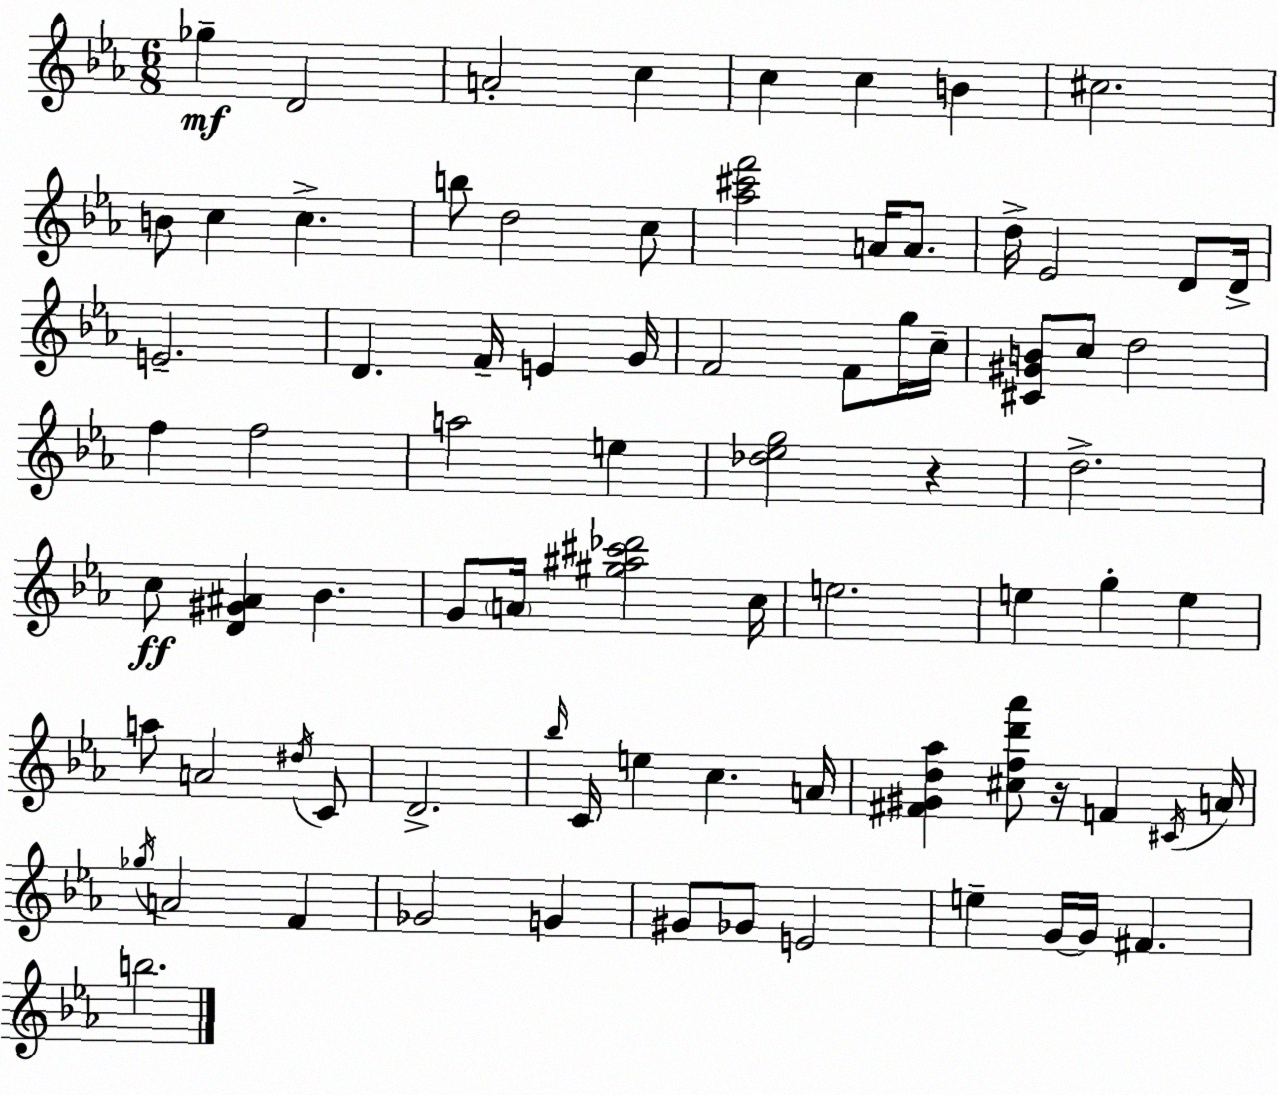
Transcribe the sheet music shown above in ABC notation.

X:1
T:
M:6/8
L:1/8
K:Eb
!mf!!tenuto!_g2 D4 | .=A4 c2 | c2 c2 =B2 | ^c6 |
=B c2 !accent!c3 | =b d4 c | [a^c'f']4 =A/2 =A3/2 | !accent!d/2 E4 D !accent!D/2 |
!tenuto!=E6 | D3 !tenuto!F/2 =E2 G/2 | F4 F g/2 !tenuto!c/2 | [^C^G=B] =c d4 |
f2 f4 | =a4 =e2 | [_deg]4 z2 | !accent!d6 |
!ff!c [D^G^A]2 B3 | G =A/2 [^g^a^c'_d']4 =c/2 | =e6 | =e2 .g2 =e2 |
=a =A4 {/^d/2} C | !accent!D6 | {b/2} C/2 =e2 c3 =A/2 | [^F^Gda]2 [^c=fd'a'] z/2 =F2 {/^C/2} =A/2 |
{/_g/2} =A4 F2 | _G4 =G2 | ^G _G =E4 | !tenuto!=e2 G/2- G/2 ^F3 |
=b6 |]